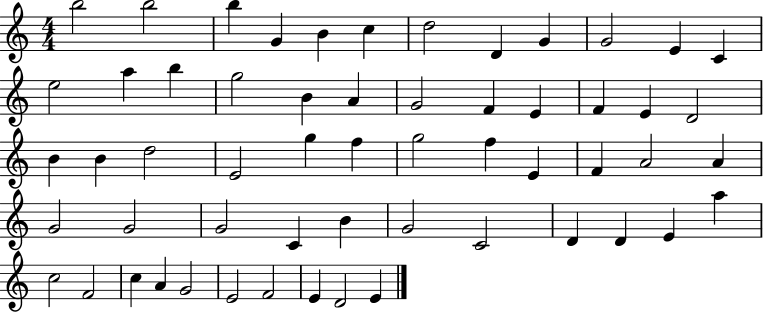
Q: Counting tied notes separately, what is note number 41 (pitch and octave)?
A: B4